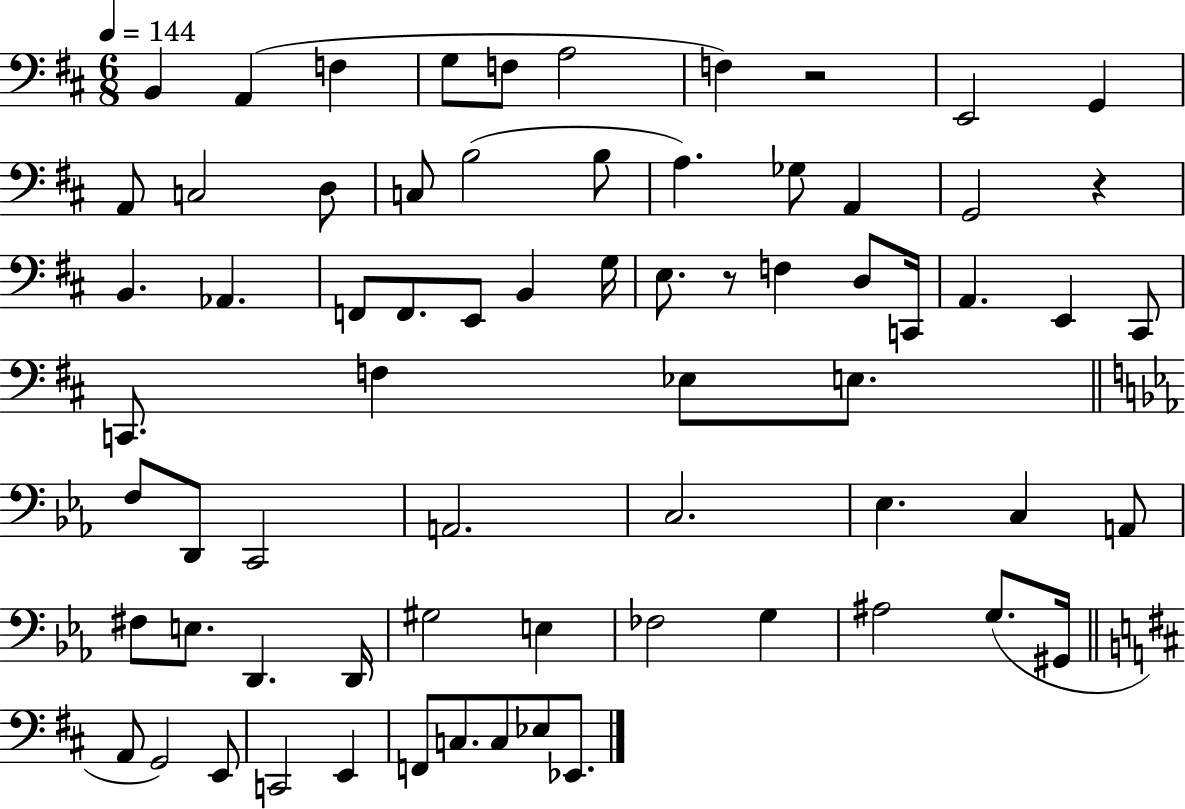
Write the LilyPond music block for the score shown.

{
  \clef bass
  \numericTimeSignature
  \time 6/8
  \key d \major
  \tempo 4 = 144
  b,4 a,4( f4 | g8 f8 a2 | f4) r2 | e,2 g,4 | \break a,8 c2 d8 | c8 b2( b8 | a4.) ges8 a,4 | g,2 r4 | \break b,4. aes,4. | f,8 f,8. e,8 b,4 g16 | e8. r8 f4 d8 c,16 | a,4. e,4 cis,8 | \break c,8. f4 ees8 e8. | \bar "||" \break \key ees \major f8 d,8 c,2 | a,2. | c2. | ees4. c4 a,8 | \break fis8 e8. d,4. d,16 | gis2 e4 | fes2 g4 | ais2 g8.( gis,16 | \break \bar "||" \break \key d \major a,8 g,2) e,8 | c,2 e,4 | f,8 c8. c8 ees8 ees,8. | \bar "|."
}